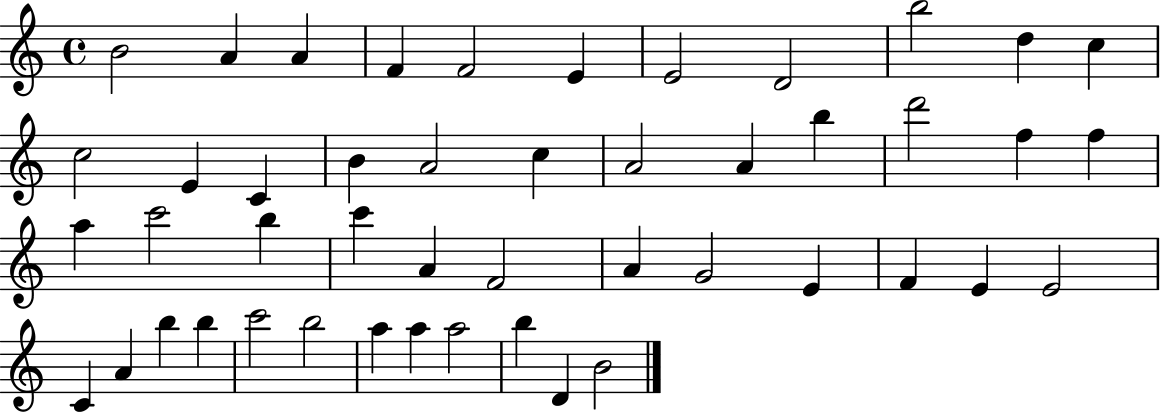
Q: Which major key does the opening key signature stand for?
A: C major